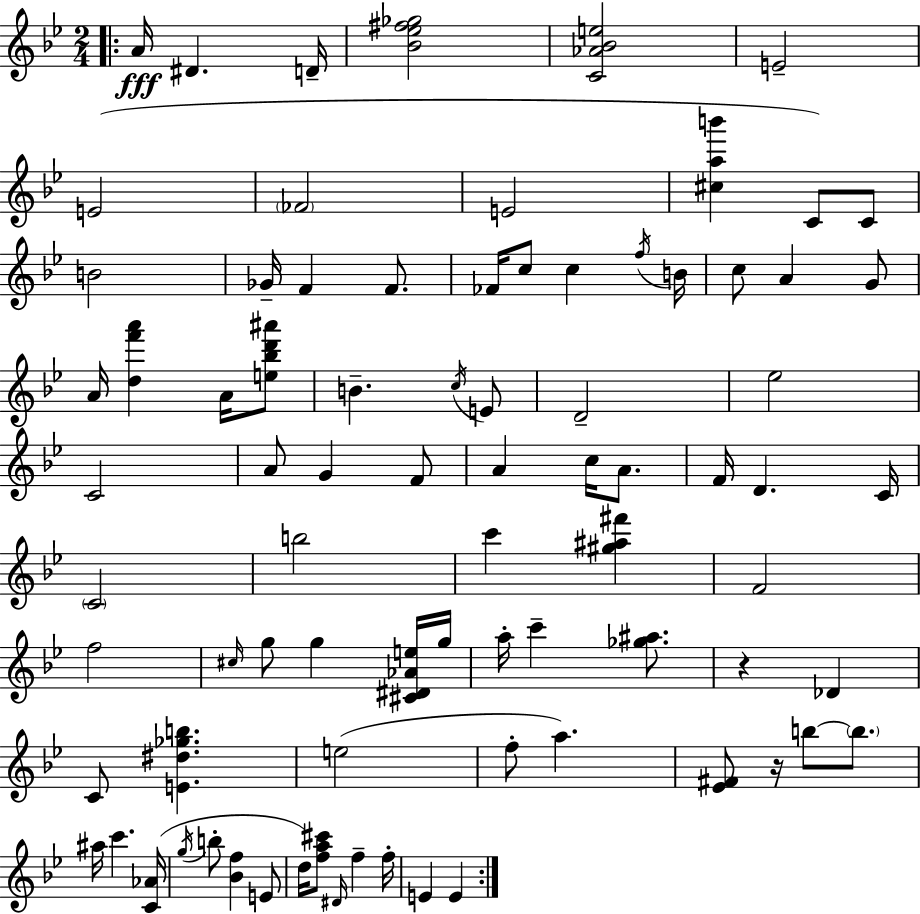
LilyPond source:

{
  \clef treble
  \numericTimeSignature
  \time 2/4
  \key g \minor
  \repeat volta 2 { \bar ".|:" a'16\fff dis'4. d'16-- | <bes' ees'' fis'' ges''>2 | <c' aes' bes' e''>2 | e'2-- | \break e'2( | \parenthesize fes'2 | e'2 | <cis'' a'' b'''>4 c'8) c'8 | \break b'2 | ges'16-- f'4 f'8. | fes'16 c''8 c''4 \acciaccatura { f''16 } b'16 | c''8 a'4 g'8 | \break a'16 <d'' f''' a'''>4 a'16 <e'' bes'' d''' ais'''>8 | b'4.-- \acciaccatura { c''16 } e'8 | d'2-- | ees''2 | \break c'2 | a'8 g'4 f'8 | a'4 c''16 a'8. | f'16 d'4. c'16 | \break \parenthesize c'2 | b''2 | c'''4 <gis'' ais'' fis'''>4 | f'2 | \break f''2 | \grace { cis''16 } g''8 g''4 <cis' dis' aes' e''>16 g''16 | a''16-. c'''4-- <ges'' ais''>8. | r4 des'4 | \break c'8 <e' dis'' ges'' b''>4. | e''2( | f''8-. a''4.) | <ees' fis'>8 r16 b''8~ \parenthesize b''8. | \break ais''16 c'''4. <c' aes'>16( | \acciaccatura { g''16 } b''8-. <bes' f''>4 e'8 | d''16) <f'' a'' cis'''>8 \grace { dis'16 } f''4-- f''16-. | e'4 e'4 | \break }
}